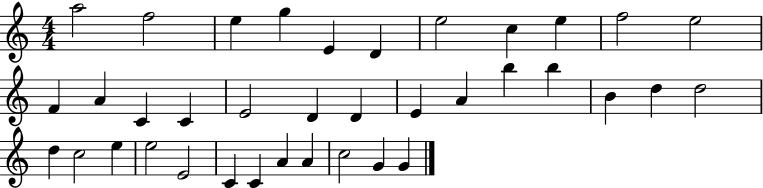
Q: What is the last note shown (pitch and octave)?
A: G4